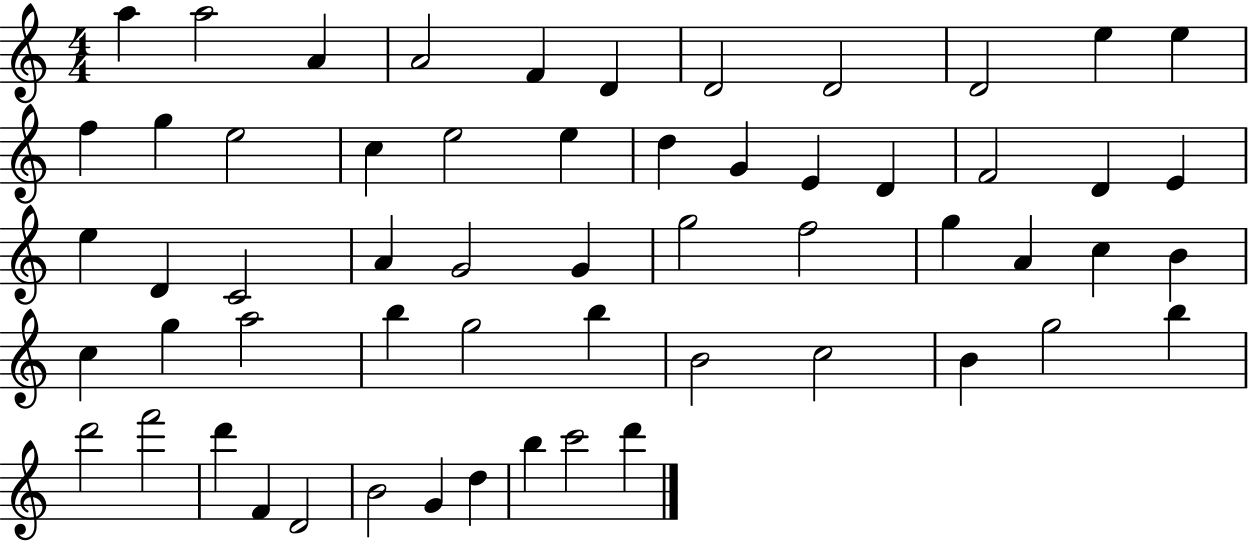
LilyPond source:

{
  \clef treble
  \numericTimeSignature
  \time 4/4
  \key c \major
  a''4 a''2 a'4 | a'2 f'4 d'4 | d'2 d'2 | d'2 e''4 e''4 | \break f''4 g''4 e''2 | c''4 e''2 e''4 | d''4 g'4 e'4 d'4 | f'2 d'4 e'4 | \break e''4 d'4 c'2 | a'4 g'2 g'4 | g''2 f''2 | g''4 a'4 c''4 b'4 | \break c''4 g''4 a''2 | b''4 g''2 b''4 | b'2 c''2 | b'4 g''2 b''4 | \break d'''2 f'''2 | d'''4 f'4 d'2 | b'2 g'4 d''4 | b''4 c'''2 d'''4 | \break \bar "|."
}